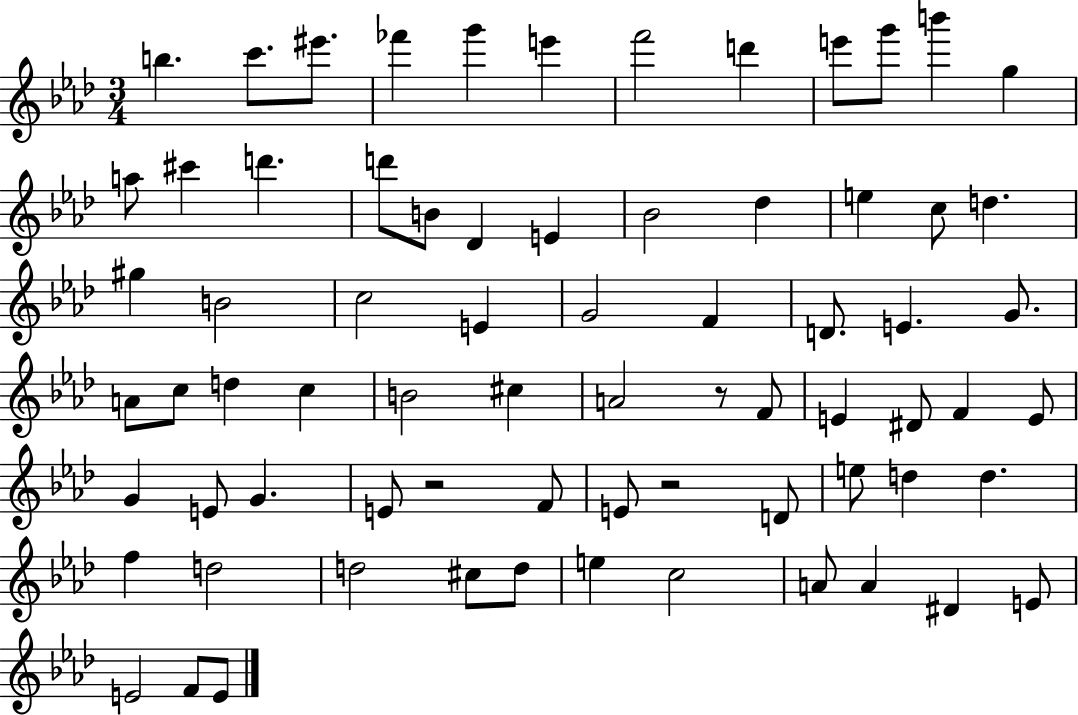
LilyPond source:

{
  \clef treble
  \numericTimeSignature
  \time 3/4
  \key aes \major
  b''4. c'''8. eis'''8. | fes'''4 g'''4 e'''4 | f'''2 d'''4 | e'''8 g'''8 b'''4 g''4 | \break a''8 cis'''4 d'''4. | d'''8 b'8 des'4 e'4 | bes'2 des''4 | e''4 c''8 d''4. | \break gis''4 b'2 | c''2 e'4 | g'2 f'4 | d'8. e'4. g'8. | \break a'8 c''8 d''4 c''4 | b'2 cis''4 | a'2 r8 f'8 | e'4 dis'8 f'4 e'8 | \break g'4 e'8 g'4. | e'8 r2 f'8 | e'8 r2 d'8 | e''8 d''4 d''4. | \break f''4 d''2 | d''2 cis''8 d''8 | e''4 c''2 | a'8 a'4 dis'4 e'8 | \break e'2 f'8 e'8 | \bar "|."
}